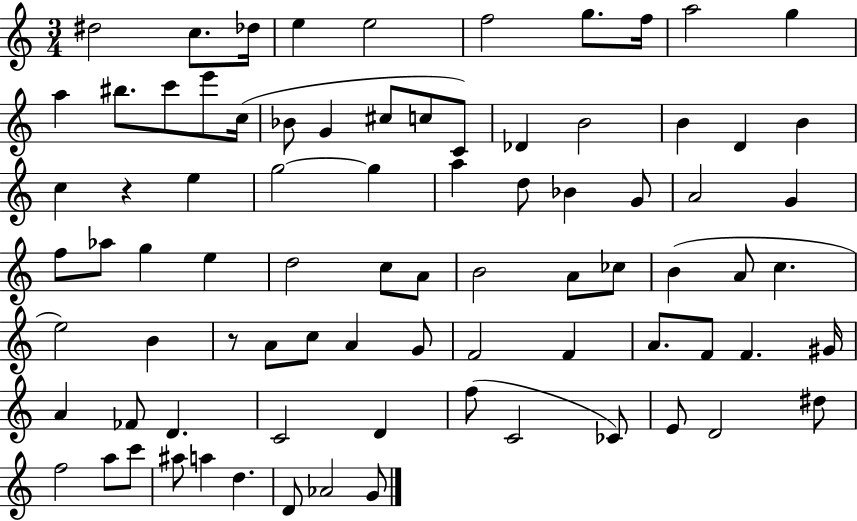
{
  \clef treble
  \numericTimeSignature
  \time 3/4
  \key c \major
  dis''2 c''8. des''16 | e''4 e''2 | f''2 g''8. f''16 | a''2 g''4 | \break a''4 bis''8. c'''8 e'''8 c''16( | bes'8 g'4 cis''8 c''8 c'8) | des'4 b'2 | b'4 d'4 b'4 | \break c''4 r4 e''4 | g''2~ g''4 | a''4 d''8 bes'4 g'8 | a'2 g'4 | \break f''8 aes''8 g''4 e''4 | d''2 c''8 a'8 | b'2 a'8 ces''8 | b'4( a'8 c''4. | \break e''2) b'4 | r8 a'8 c''8 a'4 g'8 | f'2 f'4 | a'8. f'8 f'4. gis'16 | \break a'4 fes'8 d'4. | c'2 d'4 | f''8( c'2 ces'8) | e'8 d'2 dis''8 | \break f''2 a''8 c'''8 | ais''8 a''4 d''4. | d'8 aes'2 g'8 | \bar "|."
}